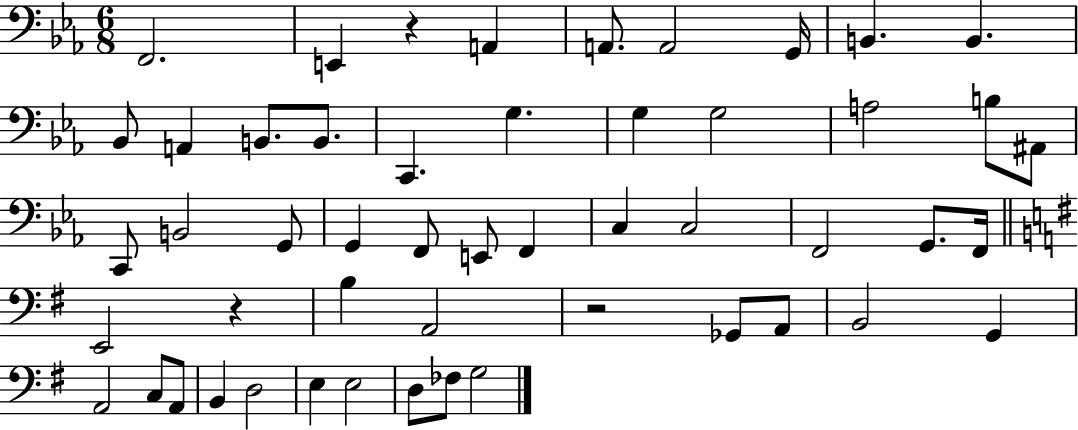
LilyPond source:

{
  \clef bass
  \numericTimeSignature
  \time 6/8
  \key ees \major
  f,2. | e,4 r4 a,4 | a,8. a,2 g,16 | b,4. b,4. | \break bes,8 a,4 b,8. b,8. | c,4. g4. | g4 g2 | a2 b8 ais,8 | \break c,8 b,2 g,8 | g,4 f,8 e,8 f,4 | c4 c2 | f,2 g,8. f,16 | \break \bar "||" \break \key g \major e,2 r4 | b4 a,2 | r2 ges,8 a,8 | b,2 g,4 | \break a,2 c8 a,8 | b,4 d2 | e4 e2 | d8 fes8 g2 | \break \bar "|."
}